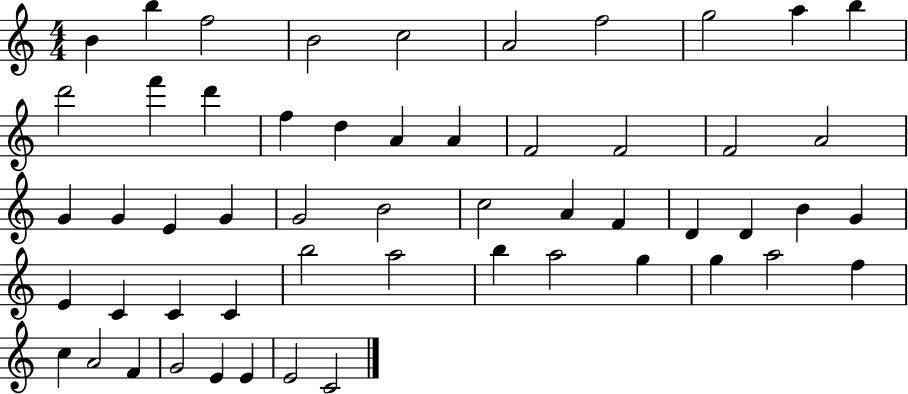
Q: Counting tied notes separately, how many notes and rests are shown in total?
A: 54